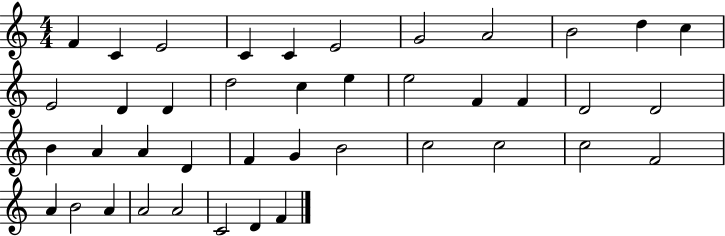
{
  \clef treble
  \numericTimeSignature
  \time 4/4
  \key c \major
  f'4 c'4 e'2 | c'4 c'4 e'2 | g'2 a'2 | b'2 d''4 c''4 | \break e'2 d'4 d'4 | d''2 c''4 e''4 | e''2 f'4 f'4 | d'2 d'2 | \break b'4 a'4 a'4 d'4 | f'4 g'4 b'2 | c''2 c''2 | c''2 f'2 | \break a'4 b'2 a'4 | a'2 a'2 | c'2 d'4 f'4 | \bar "|."
}